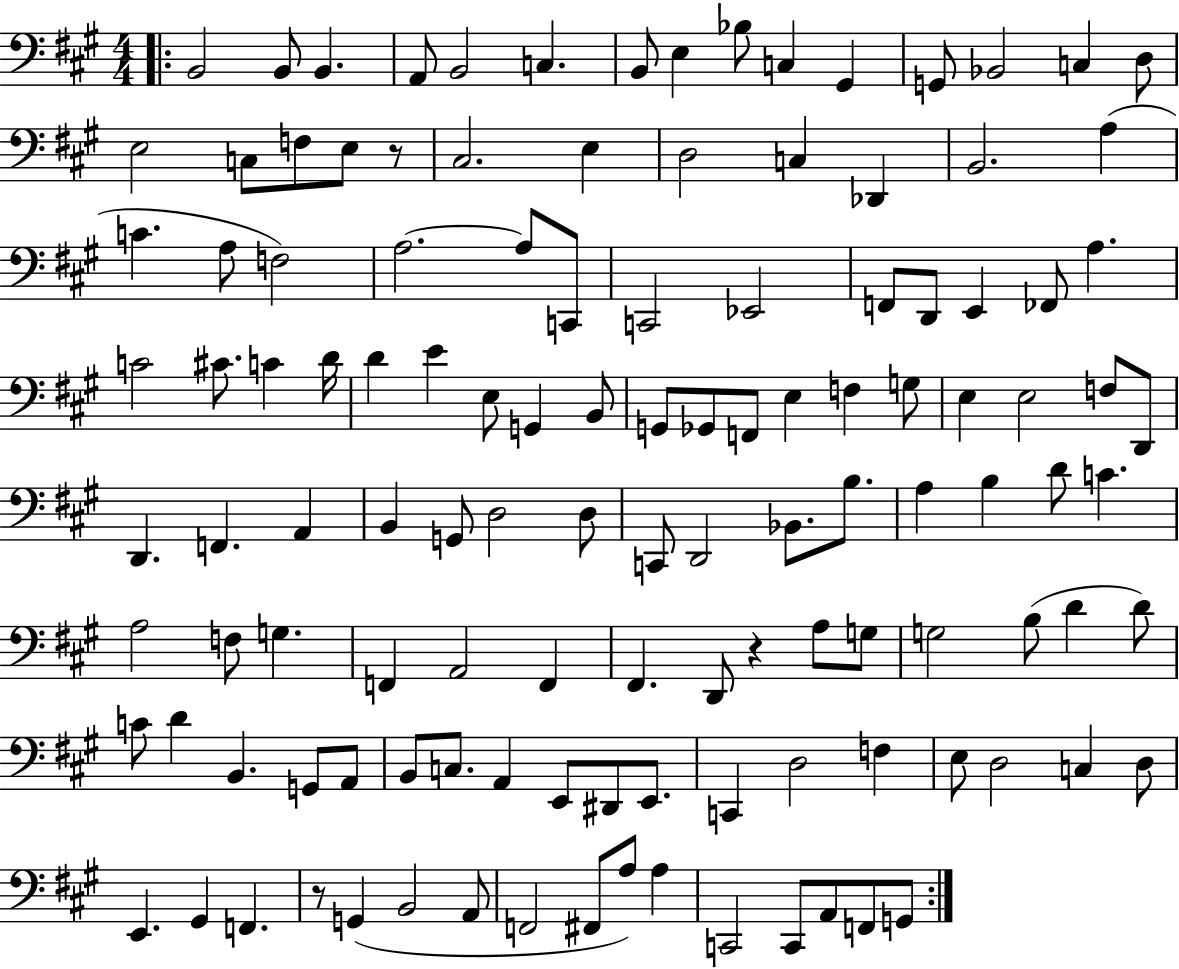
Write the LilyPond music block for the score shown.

{
  \clef bass
  \numericTimeSignature
  \time 4/4
  \key a \major
  \repeat volta 2 { \bar ".|:" b,2 b,8 b,4. | a,8 b,2 c4. | b,8 e4 bes8 c4 gis,4 | g,8 bes,2 c4 d8 | \break e2 c8 f8 e8 r8 | cis2. e4 | d2 c4 des,4 | b,2. a4( | \break c'4. a8 f2) | a2.~ a8 c,8 | c,2 ees,2 | f,8 d,8 e,4 fes,8 a4. | \break c'2 cis'8. c'4 d'16 | d'4 e'4 e8 g,4 b,8 | g,8 ges,8 f,8 e4 f4 g8 | e4 e2 f8 d,8 | \break d,4. f,4. a,4 | b,4 g,8 d2 d8 | c,8 d,2 bes,8. b8. | a4 b4 d'8 c'4. | \break a2 f8 g4. | f,4 a,2 f,4 | fis,4. d,8 r4 a8 g8 | g2 b8( d'4 d'8) | \break c'8 d'4 b,4. g,8 a,8 | b,8 c8. a,4 e,8 dis,8 e,8. | c,4 d2 f4 | e8 d2 c4 d8 | \break e,4. gis,4 f,4. | r8 g,4( b,2 a,8 | f,2 fis,8 a8) a4 | c,2 c,8 a,8 f,8 g,8 | \break }
}